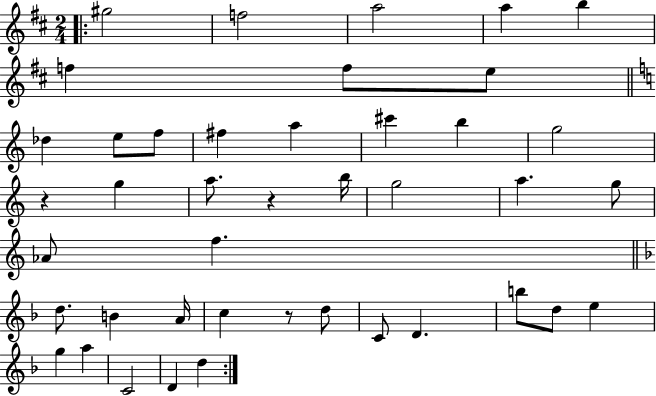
X:1
T:
M:2/4
L:1/8
K:D
|: ^g4 | =f4 | a4 | a2 b2 |
=f2 =f e ||
K:C
_d2 e f | ^f2 a2 | ^c'2 b2 | g4 |
z2 g2 | a3/2 z2 b/2 | g4 | a3 g |
_A f3 ||
K:F
d3/2 =B2 A/2 | c2 z d | C D3 | =b d e2 |
g2 a2 | C4 | D2 d2 :|